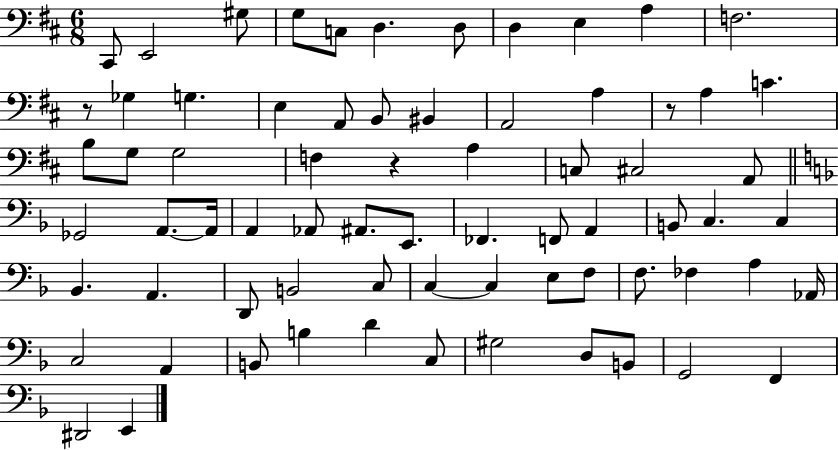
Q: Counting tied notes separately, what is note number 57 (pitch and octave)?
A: A2